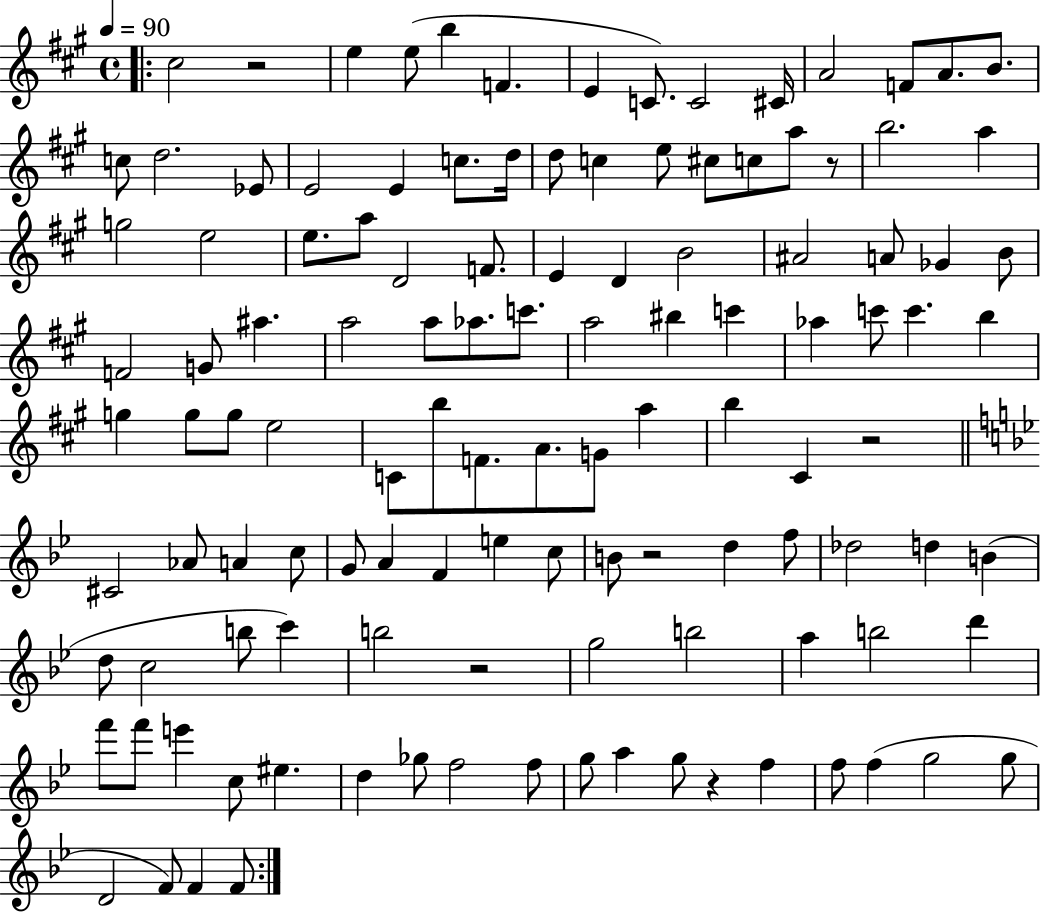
C#5/h R/h E5/q E5/e B5/q F4/q. E4/q C4/e. C4/h C#4/s A4/h F4/e A4/e. B4/e. C5/e D5/h. Eb4/e E4/h E4/q C5/e. D5/s D5/e C5/q E5/e C#5/e C5/e A5/e R/e B5/h. A5/q G5/h E5/h E5/e. A5/e D4/h F4/e. E4/q D4/q B4/h A#4/h A4/e Gb4/q B4/e F4/h G4/e A#5/q. A5/h A5/e Ab5/e. C6/e. A5/h B#5/q C6/q Ab5/q C6/e C6/q. B5/q G5/q G5/e G5/e E5/h C4/e B5/e F4/e. A4/e. G4/e A5/q B5/q C#4/q R/h C#4/h Ab4/e A4/q C5/e G4/e A4/q F4/q E5/q C5/e B4/e R/h D5/q F5/e Db5/h D5/q B4/q D5/e C5/h B5/e C6/q B5/h R/h G5/h B5/h A5/q B5/h D6/q F6/e F6/e E6/q C5/e E#5/q. D5/q Gb5/e F5/h F5/e G5/e A5/q G5/e R/q F5/q F5/e F5/q G5/h G5/e D4/h F4/e F4/q F4/e